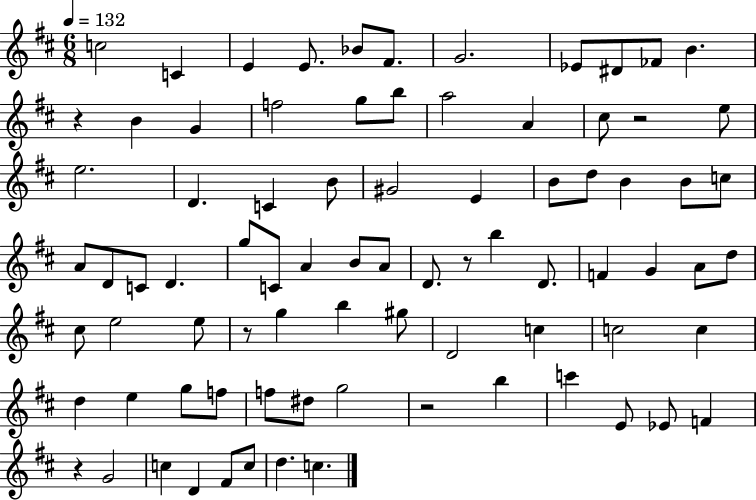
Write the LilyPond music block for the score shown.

{
  \clef treble
  \numericTimeSignature
  \time 6/8
  \key d \major
  \tempo 4 = 132
  c''2 c'4 | e'4 e'8. bes'8 fis'8. | g'2. | ees'8 dis'8 fes'8 b'4. | \break r4 b'4 g'4 | f''2 g''8 b''8 | a''2 a'4 | cis''8 r2 e''8 | \break e''2. | d'4. c'4 b'8 | gis'2 e'4 | b'8 d''8 b'4 b'8 c''8 | \break a'8 d'8 c'8 d'4. | g''8 c'8 a'4 b'8 a'8 | d'8. r8 b''4 d'8. | f'4 g'4 a'8 d''8 | \break cis''8 e''2 e''8 | r8 g''4 b''4 gis''8 | d'2 c''4 | c''2 c''4 | \break d''4 e''4 g''8 f''8 | f''8 dis''8 g''2 | r2 b''4 | c'''4 e'8 ees'8 f'4 | \break r4 g'2 | c''4 d'4 fis'8 c''8 | d''4. c''4. | \bar "|."
}